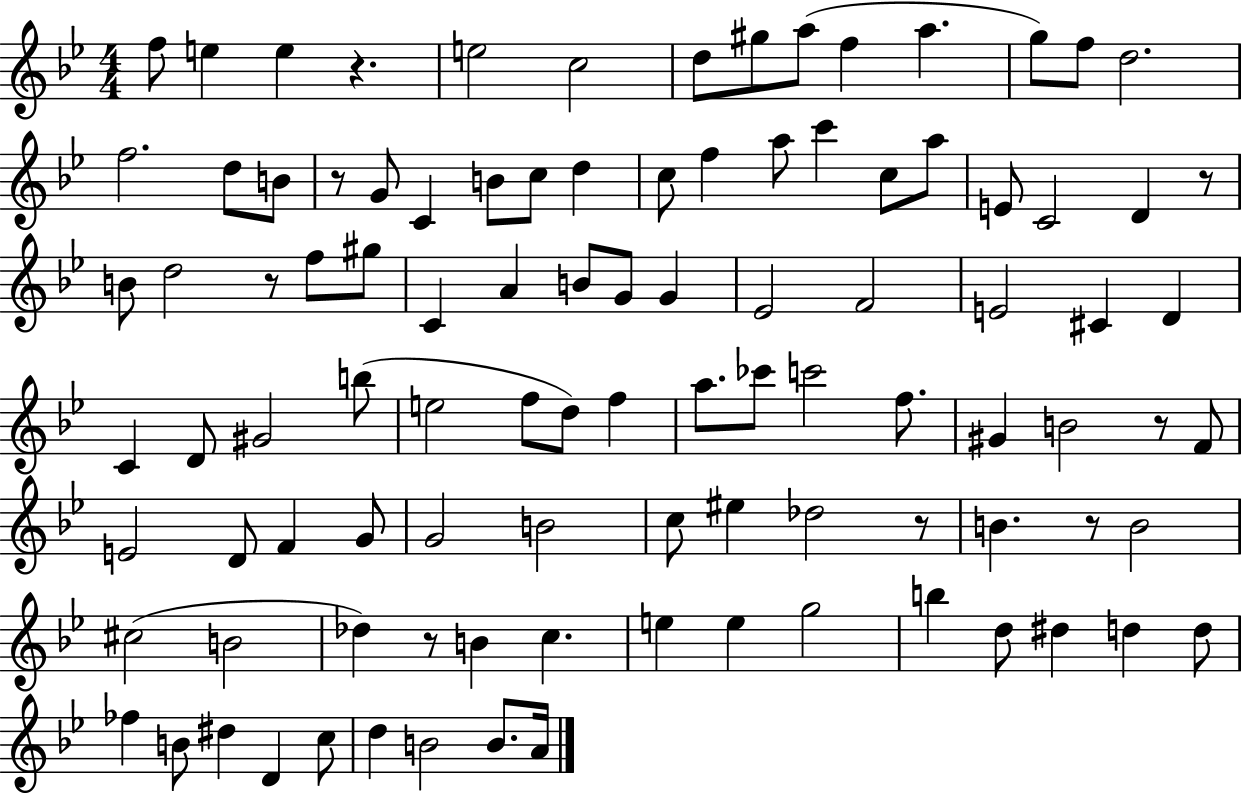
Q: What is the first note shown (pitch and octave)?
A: F5